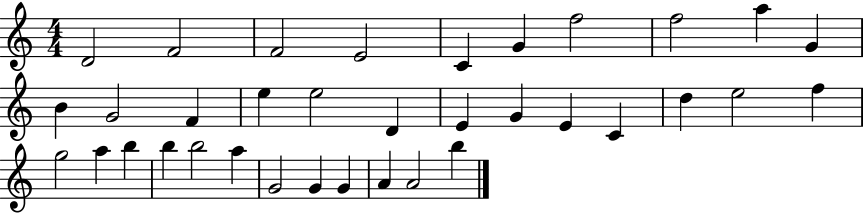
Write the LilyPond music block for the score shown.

{
  \clef treble
  \numericTimeSignature
  \time 4/4
  \key c \major
  d'2 f'2 | f'2 e'2 | c'4 g'4 f''2 | f''2 a''4 g'4 | \break b'4 g'2 f'4 | e''4 e''2 d'4 | e'4 g'4 e'4 c'4 | d''4 e''2 f''4 | \break g''2 a''4 b''4 | b''4 b''2 a''4 | g'2 g'4 g'4 | a'4 a'2 b''4 | \break \bar "|."
}